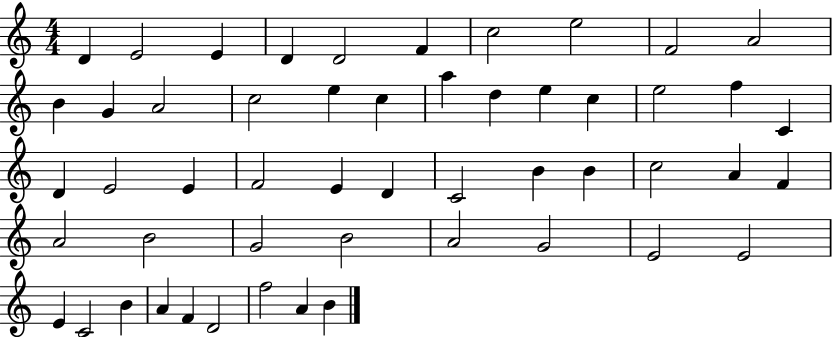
{
  \clef treble
  \numericTimeSignature
  \time 4/4
  \key c \major
  d'4 e'2 e'4 | d'4 d'2 f'4 | c''2 e''2 | f'2 a'2 | \break b'4 g'4 a'2 | c''2 e''4 c''4 | a''4 d''4 e''4 c''4 | e''2 f''4 c'4 | \break d'4 e'2 e'4 | f'2 e'4 d'4 | c'2 b'4 b'4 | c''2 a'4 f'4 | \break a'2 b'2 | g'2 b'2 | a'2 g'2 | e'2 e'2 | \break e'4 c'2 b'4 | a'4 f'4 d'2 | f''2 a'4 b'4 | \bar "|."
}